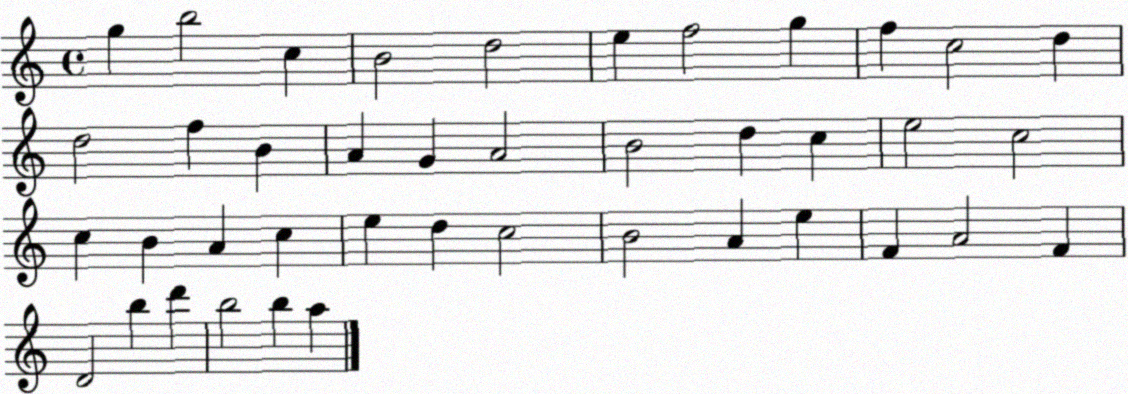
X:1
T:
M:C
L:1/8
K:C
g2 b4 c2 | B4 d4 | e2 f4 g2 | f2 c4 d2 |
d4 f2 B2 | A2 G2 A4 | B4 d2 c2 | e4 c4 |
c2 B2 A2 c2 | e2 d2 c4 | B4 A2 e2 | F2 A4 F2 |
D4 b2 d'2 | b4 b2 a2 |]